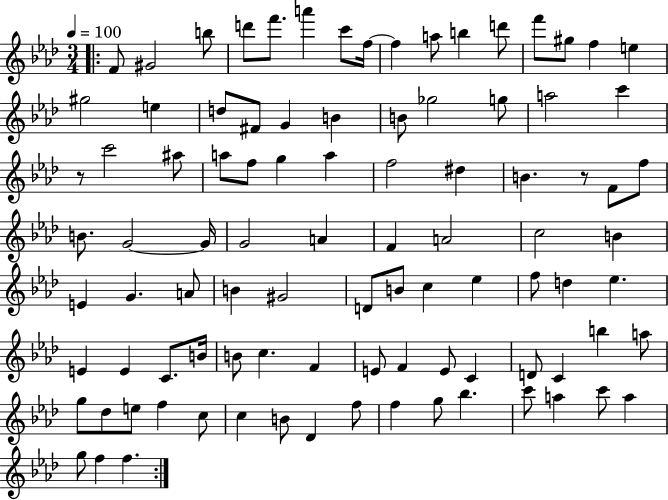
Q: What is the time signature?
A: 3/4